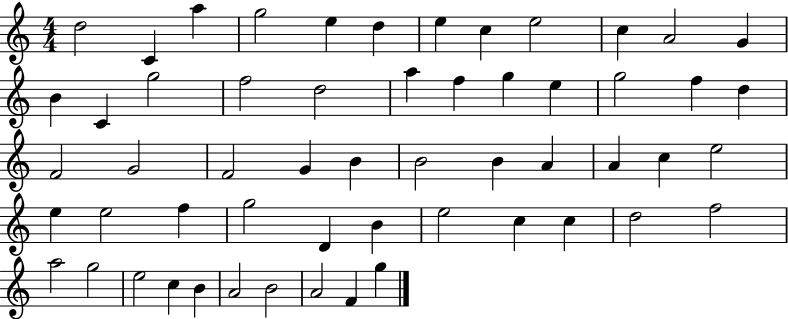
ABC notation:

X:1
T:
M:4/4
L:1/8
K:C
d4 C2 a2 | g4 e2 d2 | e2 c2 e4 | c2 A4 G2 |
B2 C2 g4 | f4 d4 | a2 f2 g2 e2 | g4 f2 d2 |
F4 G4 | F4 G2 B2 | B4 B2 A2 | A2 c2 e4 |
e2 e4 f2 | g4 D2 B2 | e4 c2 c2 | d4 f4 |
a4 g4 | e4 c2 B2 | A4 B4 | A4 F2 g2 |]